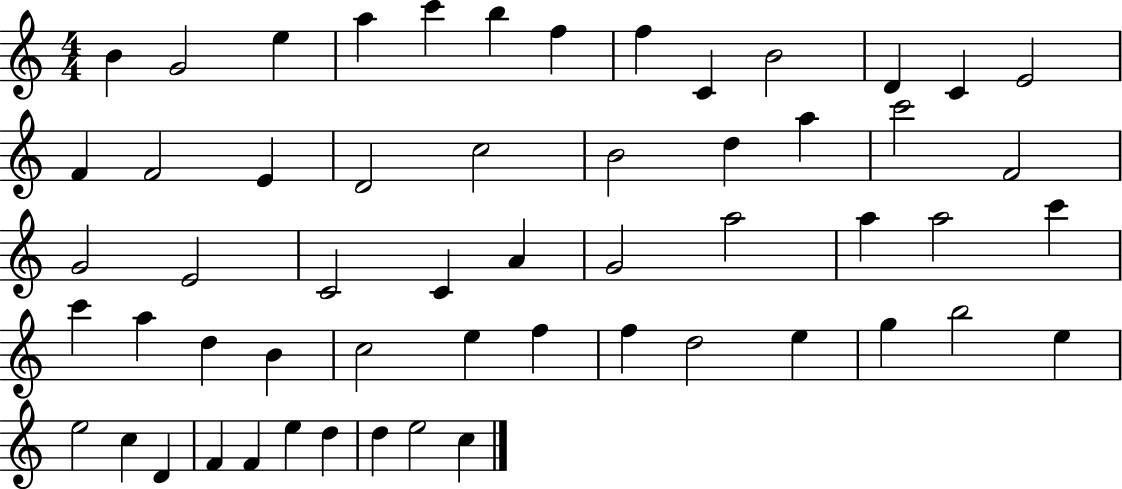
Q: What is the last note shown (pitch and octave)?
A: C5